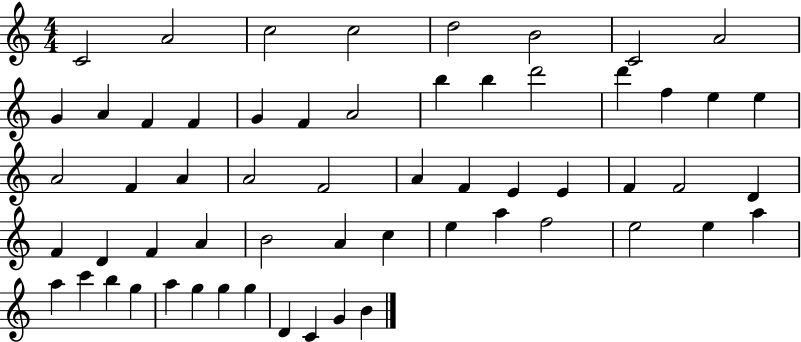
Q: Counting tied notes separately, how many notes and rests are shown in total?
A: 59